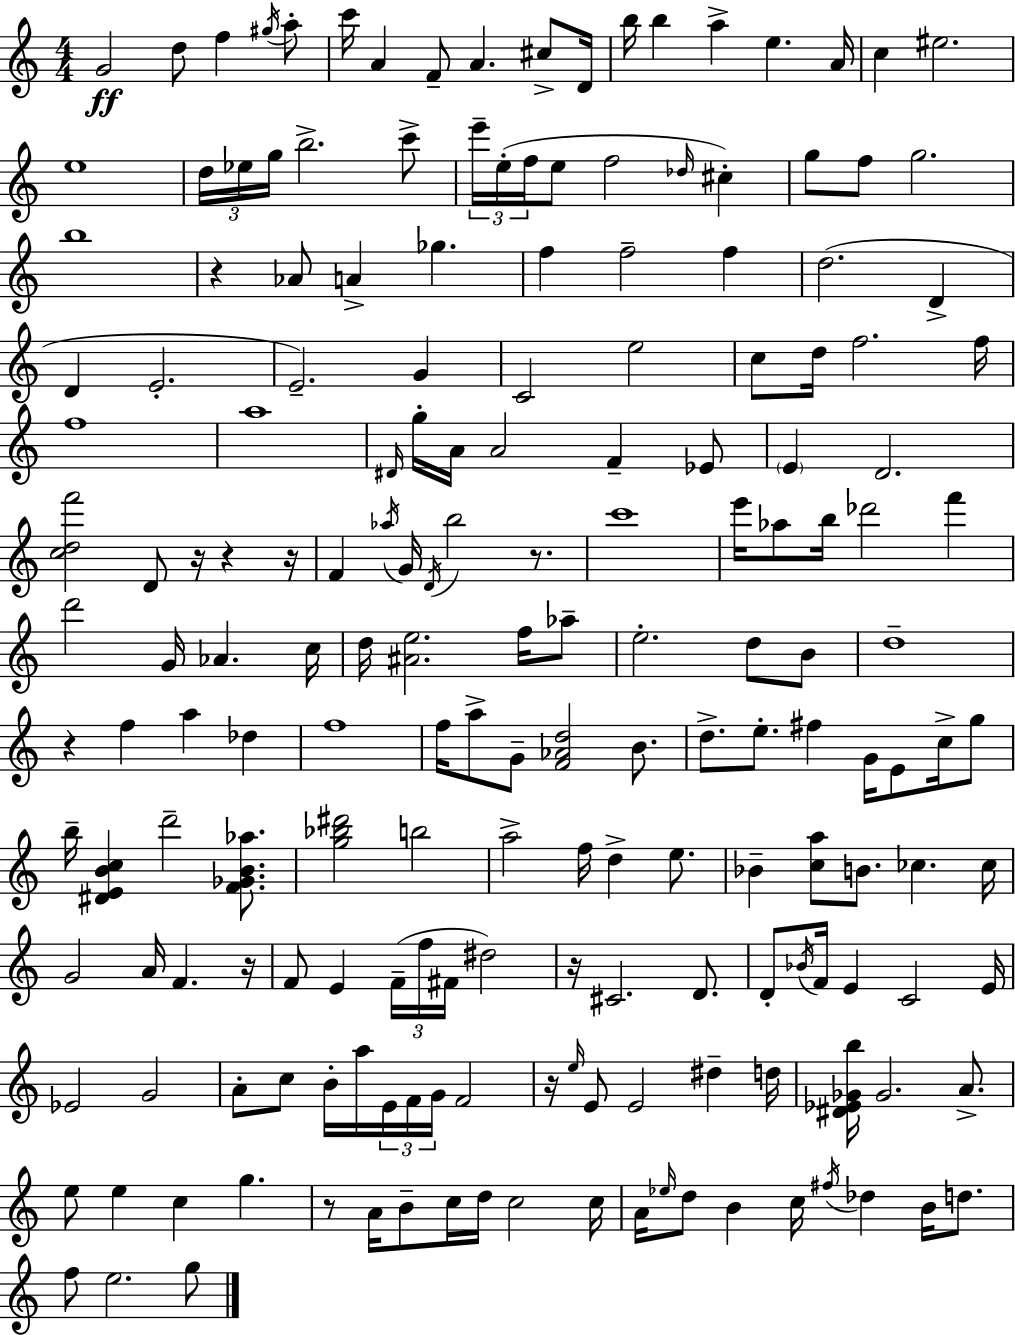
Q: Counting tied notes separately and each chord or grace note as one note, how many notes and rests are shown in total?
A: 186